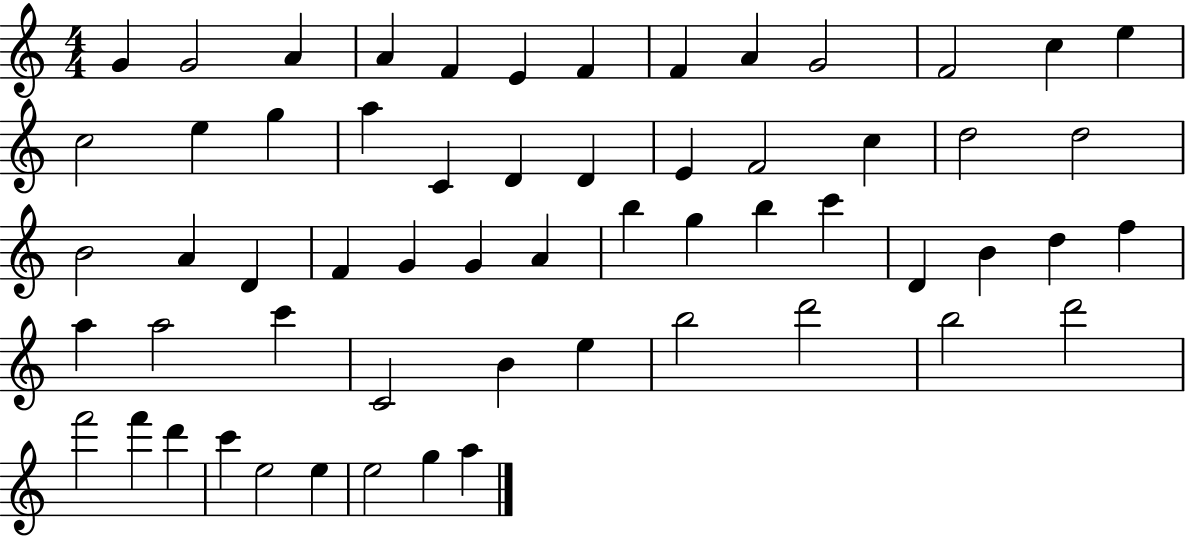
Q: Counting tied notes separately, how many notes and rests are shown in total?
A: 59